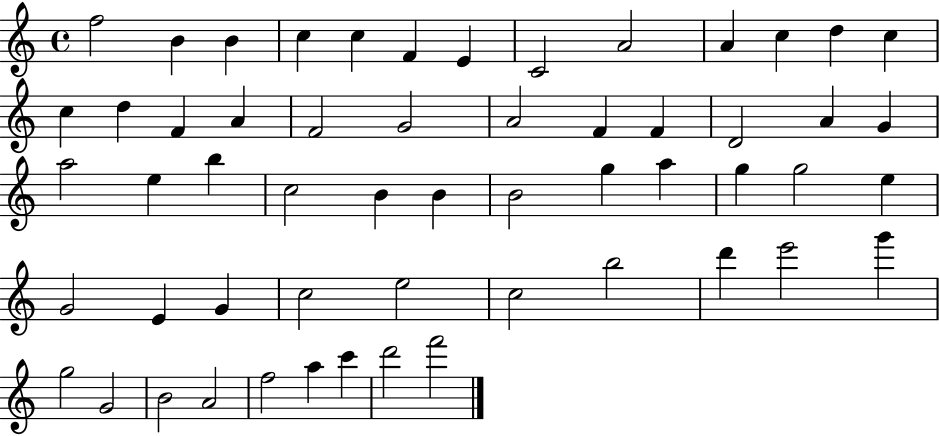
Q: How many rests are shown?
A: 0